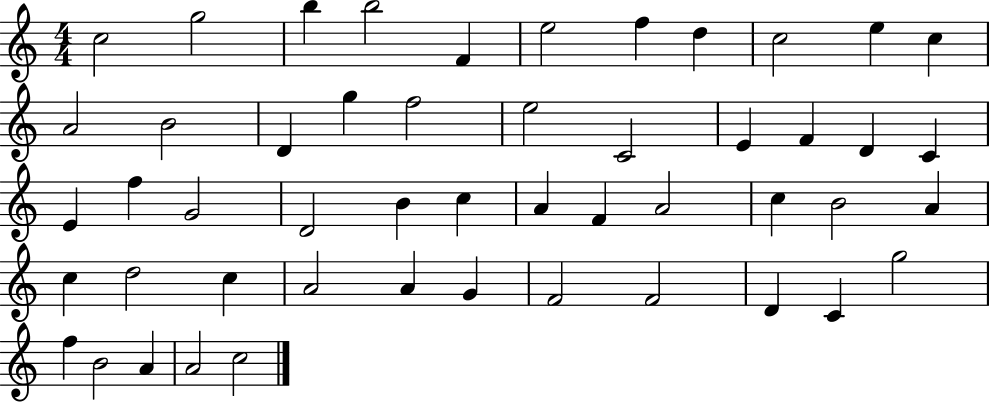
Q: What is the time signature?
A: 4/4